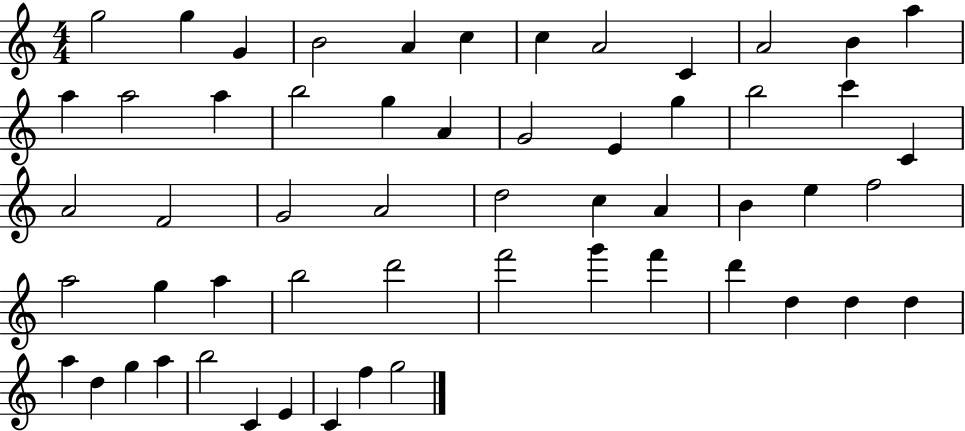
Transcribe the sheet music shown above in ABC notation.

X:1
T:
M:4/4
L:1/8
K:C
g4 g2 G2 | B4 A2 c2 | c2 A4 C2 | A4 B2 a2 |
a2 a4 a2 | b4 g2 A2 | G4 E2 g2 | b4 c'2 C2 |
A4 F4 | G4 A4 | d4 c2 A2 | B2 e2 f4 |
a4 g2 a2 | b4 d'4 | f'4 g'2 f'2 | d'2 d2 d2 d2 |
a2 d2 g2 a2 | b4 C2 E2 | C2 f2 g4 |]